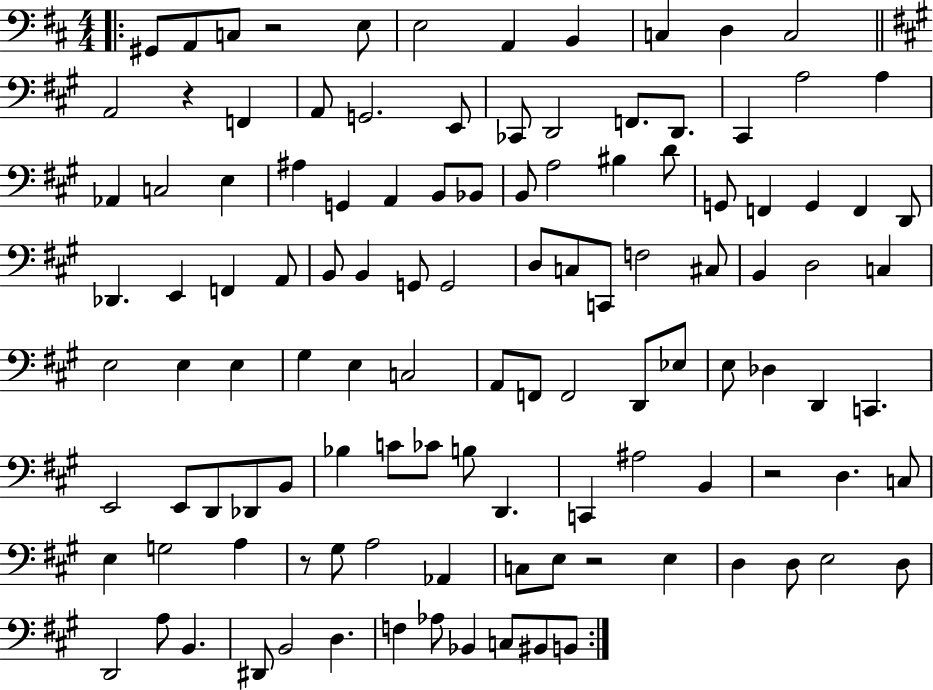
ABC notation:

X:1
T:
M:4/4
L:1/8
K:D clef=bass
|: ^G,, A,, =C, z4 E, | E,4 A,,2 B,,2 | =C,2 D,2 =C,4 ||
K:A clef=bass
A,,4 z2 =F,,2 | A,, =G,,6 E,, | _C,, D,,4 =F,,3/2 D,,3/2 | C,,2 A,4 A,2 |
_A,,2 =C,4 E,2 | ^A,2 =G,,2 =A,,2 B,, _B,, | B,, A,4 ^B,2 D | =G,, =F,,2 =G,,2 =F,,2 D,, |
_D,,3 E,,2 =F,,2 A,, | B,, B,,2 =G,, =G,,4 | D, =C, =C,, =F,4 ^C, | B,,2 D,4 =C,2 |
E,4 E,2 E,2 | G,2 E,2 =C,4 | A,, =F,, =F,,4 D,, _E, | E, _D,2 =D,,2 =C,,3 |
E,,4 E,, D,, _D,, B,, | _B,2 =C _C =B, D,,3 | =C,,2 ^A,4 B,,2 | z4 D,3 =C, |
E,2 =G,4 A,2 | z G, A,4 _A,,2 | =C, E, z4 E,2 | D,2 D, E,4 D, |
D,,4 A, B,,3 | ^D,, B,,4 =D,3 | =F,2 _A, _B,,2 =C, ^B,, =B,, :|